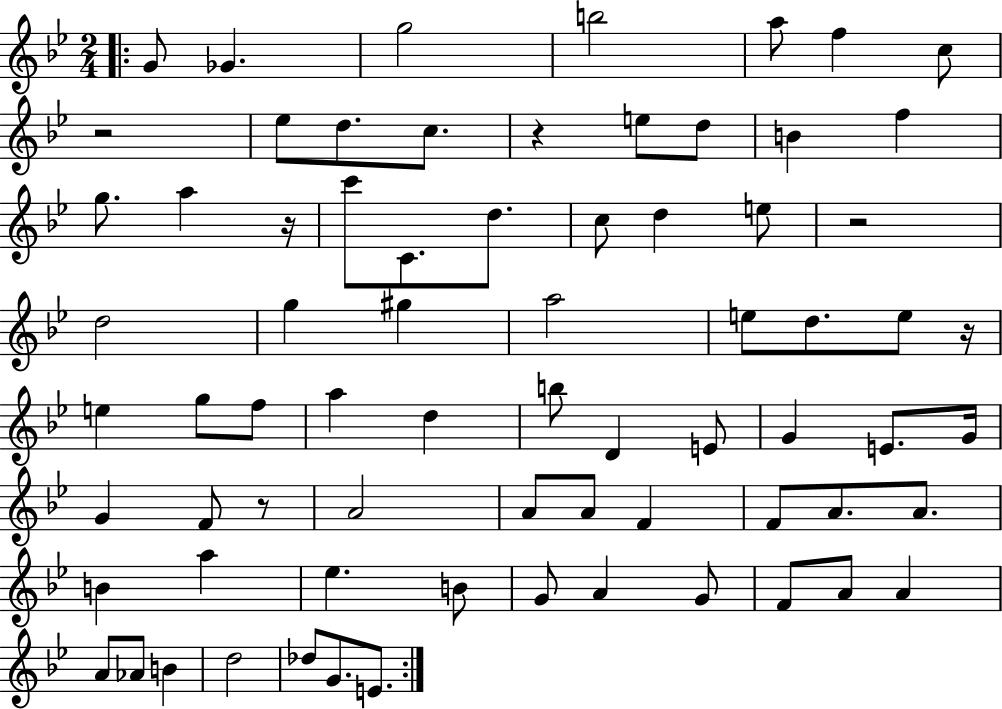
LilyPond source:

{
  \clef treble
  \numericTimeSignature
  \time 2/4
  \key bes \major
  \repeat volta 2 { \bar ".|:" g'8 ges'4. | g''2 | b''2 | a''8 f''4 c''8 | \break r2 | ees''8 d''8. c''8. | r4 e''8 d''8 | b'4 f''4 | \break g''8. a''4 r16 | c'''8 c'8. d''8. | c''8 d''4 e''8 | r2 | \break d''2 | g''4 gis''4 | a''2 | e''8 d''8. e''8 r16 | \break e''4 g''8 f''8 | a''4 d''4 | b''8 d'4 e'8 | g'4 e'8. g'16 | \break g'4 f'8 r8 | a'2 | a'8 a'8 f'4 | f'8 a'8. a'8. | \break b'4 a''4 | ees''4. b'8 | g'8 a'4 g'8 | f'8 a'8 a'4 | \break a'8 aes'8 b'4 | d''2 | des''8 g'8. e'8. | }
}